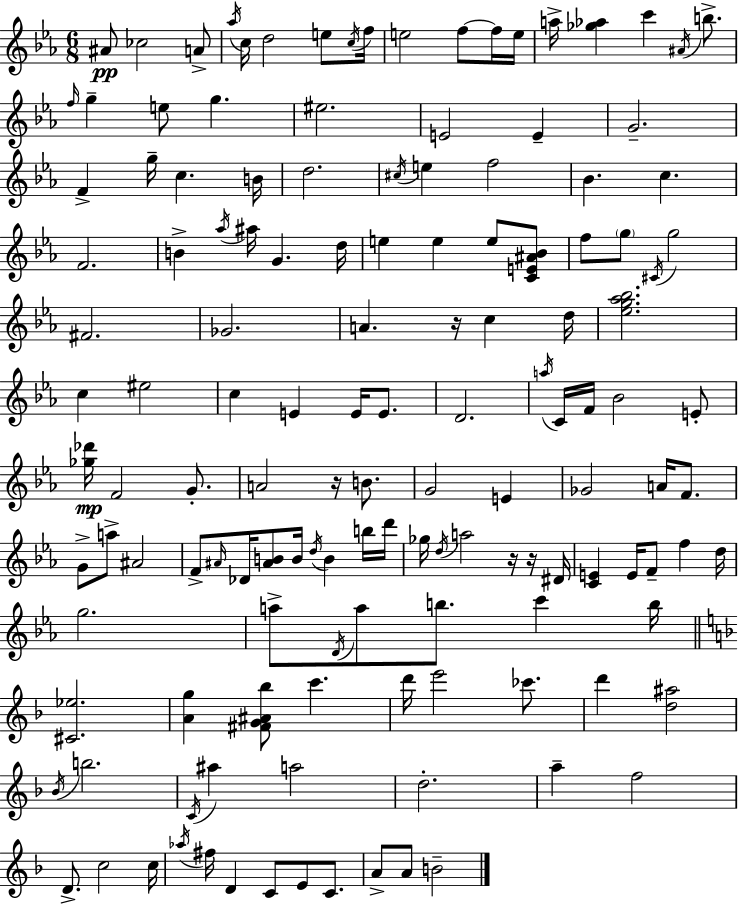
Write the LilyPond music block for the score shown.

{
  \clef treble
  \numericTimeSignature
  \time 6/8
  \key ees \major
  ais'8\pp ces''2 a'8-> | \acciaccatura { aes''16 } c''16 d''2 e''8 \acciaccatura { c''16 } f''16 | e''2 f''8~ f''16 e''16 | a''16-> <ges'' aes''>4 c'''4 \acciaccatura { ais'16 } b''8.-> | \break \grace { f''16 } g''4-- e''8 g''4. | eis''2. | e'2 e'4-- | g'2.-- | \break f'4-> g''16-- c''4. b'16 | d''2. | \acciaccatura { cis''16 } e''4 f''2 | bes'4. c''4. | \break f'2. | b'4-> \acciaccatura { aes''16 } ais''16 g'4. d''16 | e''4 e''4 e''8 <c' e' ais' bes'>8 | f''8 \parenthesize g''8 \acciaccatura { cis'16 } g''2 | \break fis'2. | ges'2. | a'4. r16 c''4 d''16 | <ees'' g'' aes'' bes''>2. | \break c''4 eis''2 | c''4 e'4 e'16 e'8. | d'2. | \acciaccatura { a''16 } c'16 f'16 bes'2 e'8-. | \break <ges'' des'''>16\mp f'2 g'8.-. | a'2 r16 b'8. | g'2 e'4 | ges'2 a'16 f'8. | \break g'8-> a''8-> ais'2 | f'8-> \grace { ais'16 } des'16 <ais' b'>8 b'16 \acciaccatura { d''16 } b'4 b''16 d'''16 | ges''16 \acciaccatura { d''16 } a''2 r16 r16 dis'16 | <c' e'>4 e'16 f'8-- f''4 d''16 | \break g''2. | a''8-> \acciaccatura { d'16 } a''8 b''8. c'''4 b''16 | \bar "||" \break \key f \major <cis' ees''>2. | <a' g''>4 <fis' g' ais' bes''>8 c'''4. | d'''16 e'''2 ces'''8. | d'''4 <d'' ais''>2 | \break \acciaccatura { bes'16 } b''2. | \acciaccatura { c'16 } ais''4 a''2 | d''2.-. | a''4-- f''2 | \break d'8.-> c''2 c''16 | \acciaccatura { aes''16 } fis''16 d'4 c'8 e'8 c'8. | a'8-> a'8 b'2-- | \bar "|."
}